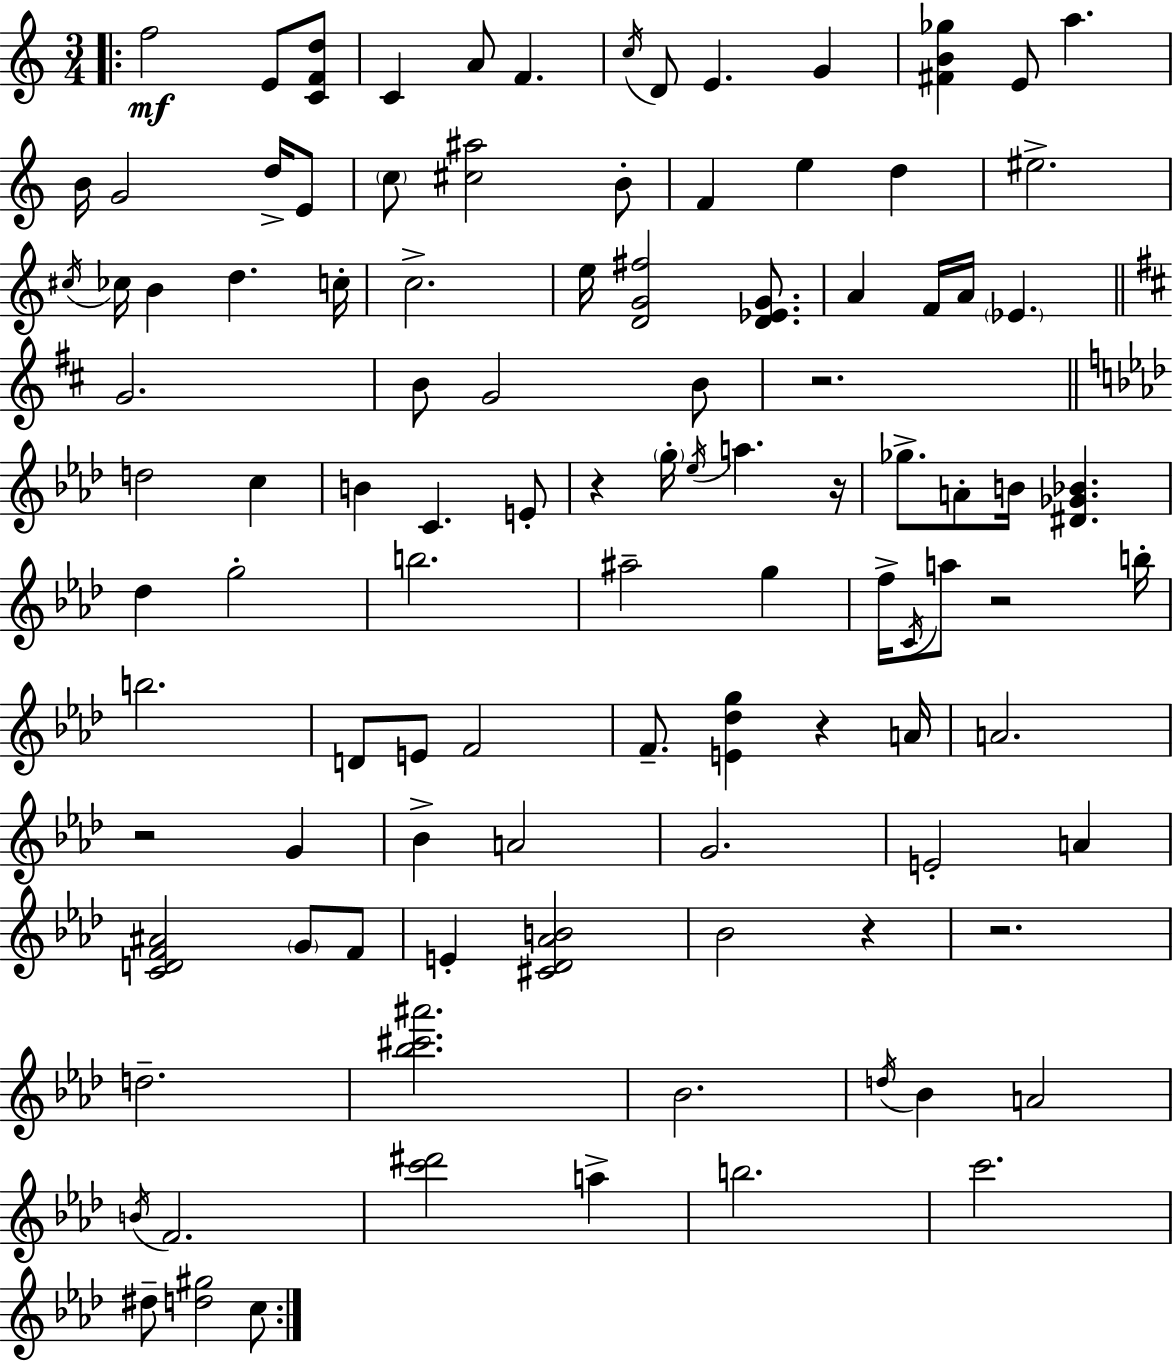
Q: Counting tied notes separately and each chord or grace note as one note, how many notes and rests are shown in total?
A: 105